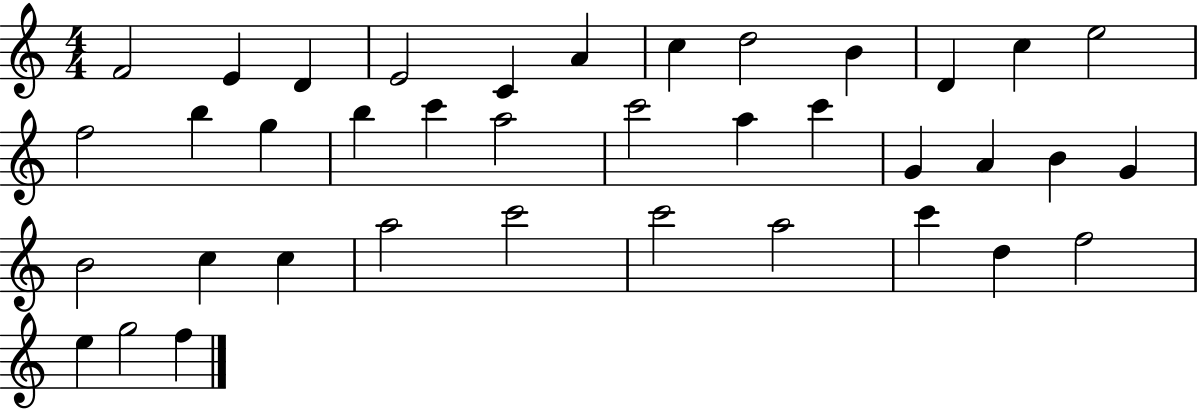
{
  \clef treble
  \numericTimeSignature
  \time 4/4
  \key c \major
  f'2 e'4 d'4 | e'2 c'4 a'4 | c''4 d''2 b'4 | d'4 c''4 e''2 | \break f''2 b''4 g''4 | b''4 c'''4 a''2 | c'''2 a''4 c'''4 | g'4 a'4 b'4 g'4 | \break b'2 c''4 c''4 | a''2 c'''2 | c'''2 a''2 | c'''4 d''4 f''2 | \break e''4 g''2 f''4 | \bar "|."
}